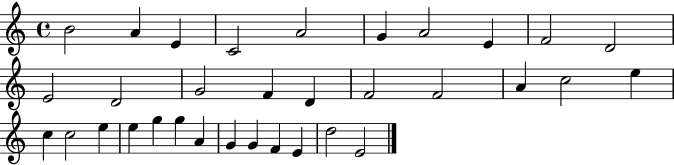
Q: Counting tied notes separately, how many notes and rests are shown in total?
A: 33